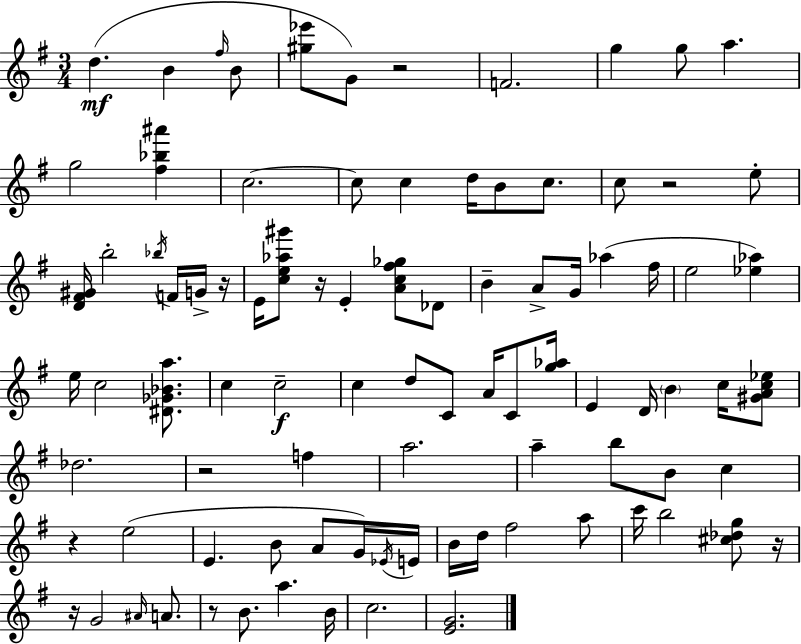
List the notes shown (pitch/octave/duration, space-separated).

D5/q. B4/q {F#5/s} B4/e [G#5,Eb6]/e G4/e R/h F4/h. G5/q G5/e A5/q. G5/h [F#5,Bb5,A#6]/q C5/h. C5/e C5/q D5/s B4/e C5/e. C5/e R/h E5/e [D4,F#4,G#4]/s B5/h {Bb5/s} F4/s G4/s R/s E4/s [C5,E5,Ab5,G#6]/e R/s E4/q [A4,C5,F#5,Gb5]/e Db4/e B4/q A4/e G4/s Ab5/q F#5/s E5/h [Eb5,Ab5]/q E5/s C5/h [D#4,Gb4,Bb4,A5]/e. C5/q C5/h C5/q D5/e C4/e A4/s C4/e [G5,Ab5]/s E4/q D4/s B4/q C5/s [G#4,A4,C5,Eb5]/e Db5/h. R/h F5/q A5/h. A5/q B5/e B4/e C5/q R/q E5/h E4/q. B4/e A4/e G4/s {Eb4/s} E4/s B4/s D5/s F#5/h A5/e C6/s B5/h [C#5,Db5,G5]/e R/s R/s G4/h {A#4/s} A4/e. R/e B4/e. A5/q. B4/s C5/h. [E4,G4]/h.